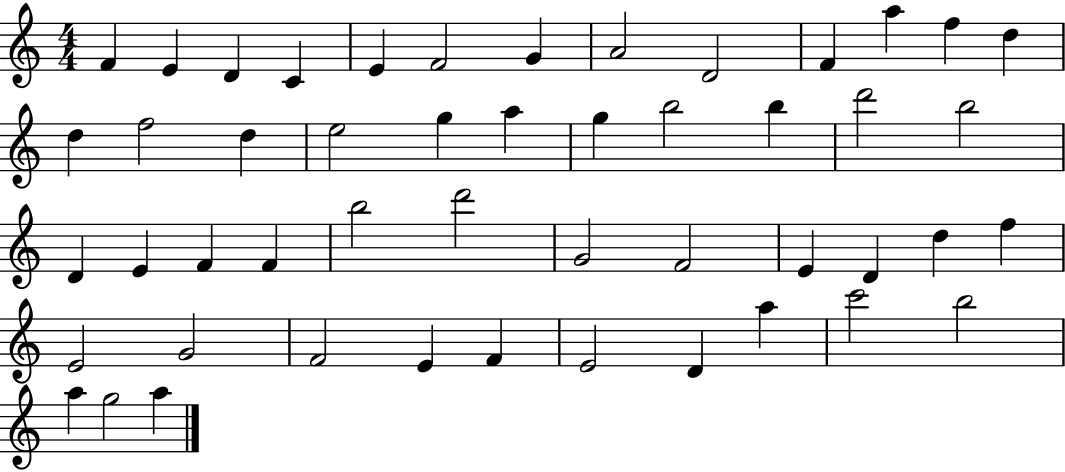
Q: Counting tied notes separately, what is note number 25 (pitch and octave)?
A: D4